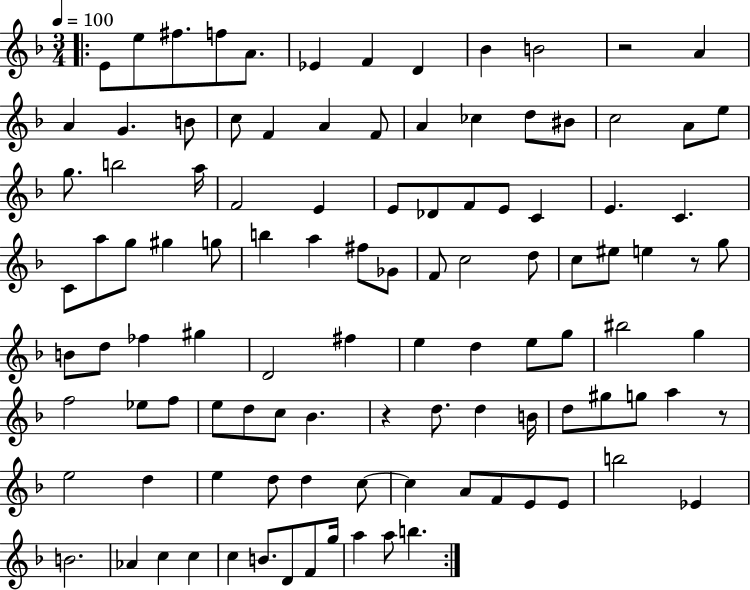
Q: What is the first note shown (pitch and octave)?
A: E4